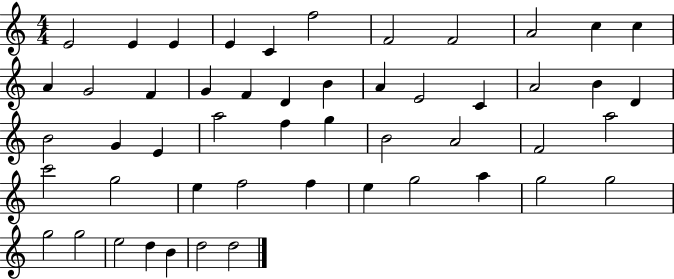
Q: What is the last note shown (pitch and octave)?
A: D5